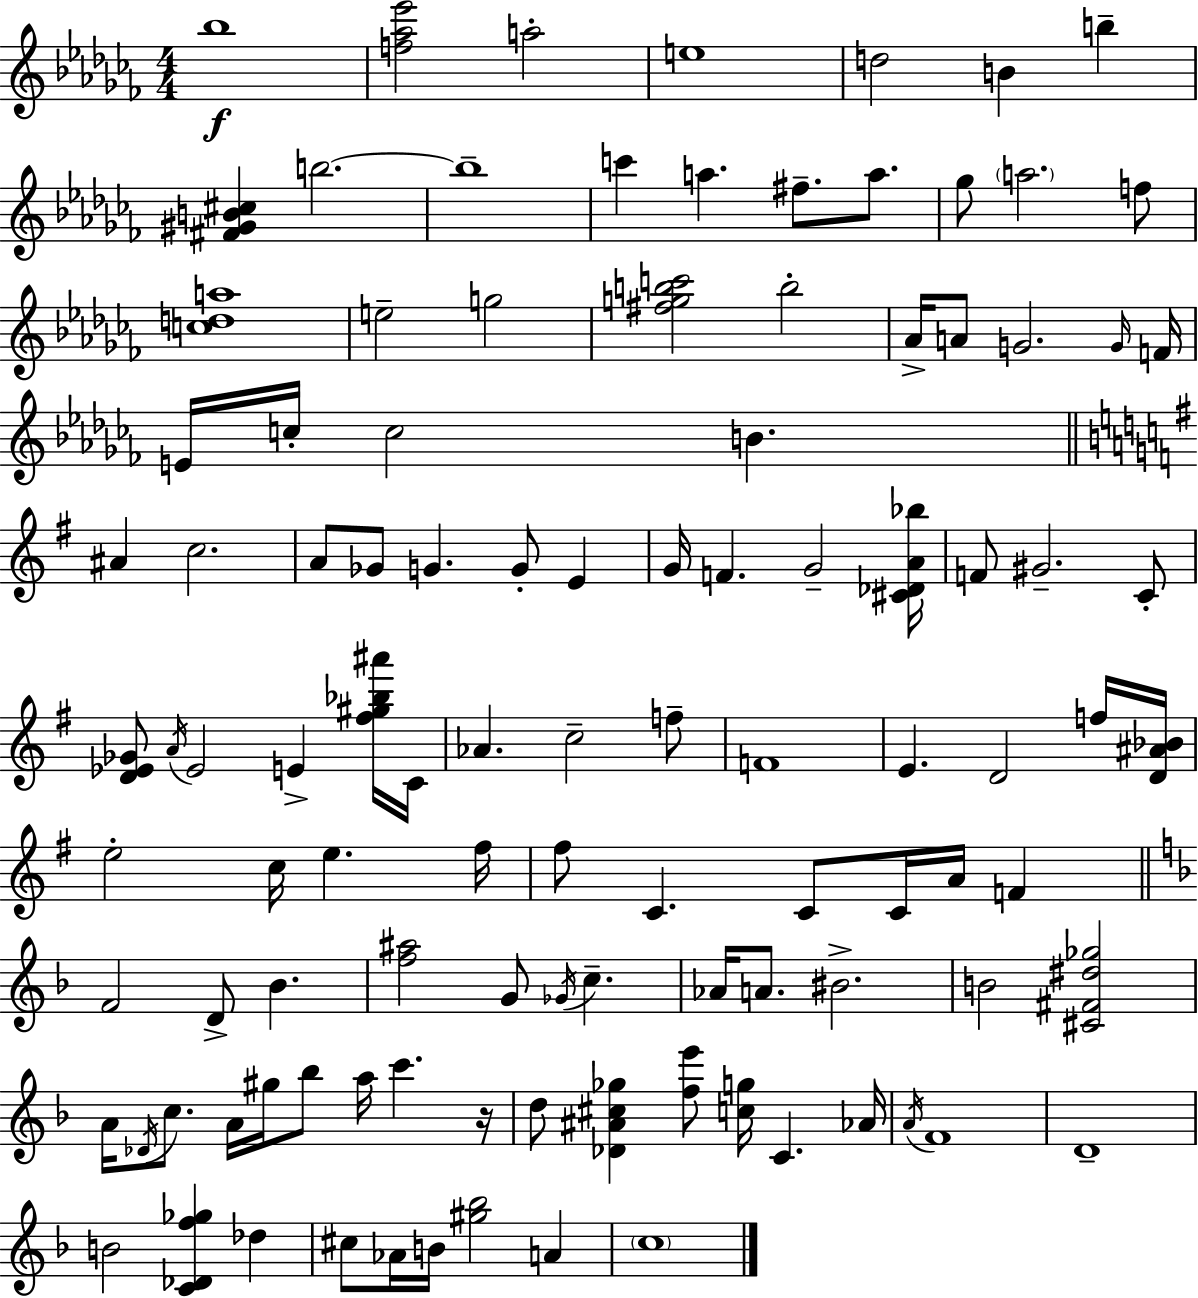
Bb5/w [F5,Ab5,Eb6]/h A5/h E5/w D5/h B4/q B5/q [F#4,G#4,B4,C#5]/q B5/h. B5/w C6/q A5/q. F#5/e. A5/e. Gb5/e A5/h. F5/e [C5,D5,A5]/w E5/h G5/h [F#5,G5,B5,C6]/h B5/h Ab4/s A4/e G4/h. {G4/s} F4/s E4/s C5/s C5/h B4/q. A#4/q C5/h. A4/e Gb4/e G4/q. G4/e E4/q G4/s F4/q. G4/h [C#4,Db4,A4,Bb5]/s F4/e G#4/h. C4/e [D4,Eb4,Gb4]/e {A4/s} Eb4/h E4/q [F#5,G#5,Bb5,A#6]/s C4/s Ab4/q. C5/h F5/e F4/w E4/q. D4/h F5/s [D4,A#4,Bb4]/s E5/h C5/s E5/q. F#5/s F#5/e C4/q. C4/e C4/s A4/s F4/q F4/h D4/e Bb4/q. [F5,A#5]/h G4/e {Gb4/s} C5/q. Ab4/s A4/e. B#4/h. B4/h [C#4,F#4,D#5,Gb5]/h A4/s {Db4/s} C5/e. A4/s G#5/s Bb5/e A5/s C6/q. R/s D5/e [Db4,A#4,C#5,Gb5]/q [F5,E6]/e [C5,G5]/s C4/q. Ab4/s {A4/s} F4/w D4/w B4/h [C4,Db4,F5,Gb5]/q Db5/q C#5/e Ab4/s B4/s [G#5,Bb5]/h A4/q C5/w